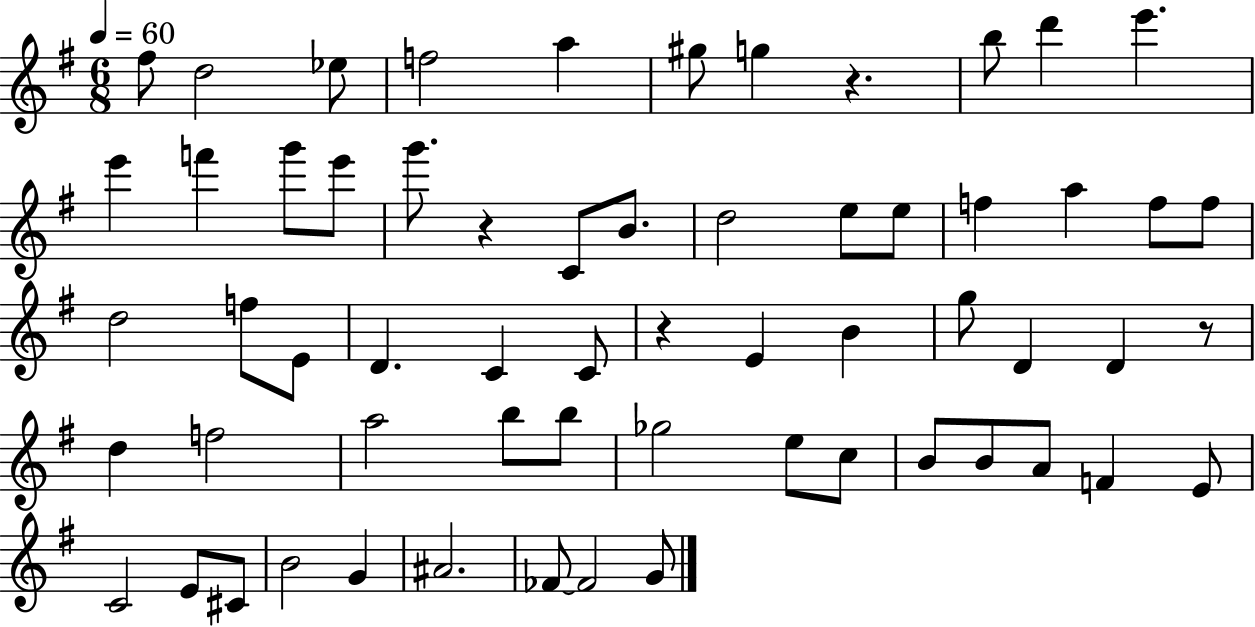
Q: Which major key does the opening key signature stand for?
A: G major